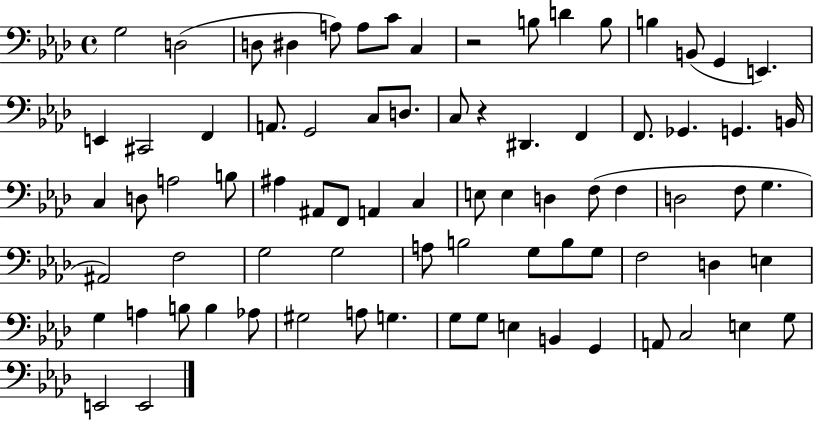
X:1
T:
M:C
L:1/8
K:Ab clef=bass
G,4 (=D,4 | =D, ^D,2 =A,) =A, C C,2 | z4 =B, =D2 =B, | =B,2 (=B,, G,,2 =E,,3) |
=E,,2 ^C,,4 F,,2 | =A,,3/2 G,,4 C, =D,3/2 | C, z2 ^D,,3 F,,2 | F,,3/2 _G,,3 =G,,3 =B,,/2 |
C,2 =D, =A,4 =B, | ^A,2 ^A,, F,, =A,,2 C,2 | =E, =E,2 =D,2 (F, F,2 | =D,4 F, G,3 |
^A,,4) F,4 | G,4 G,4 | =A, =B,4 G, =B, G, | F,4 =D,2 =E,2 |
G,2 =A,2 =B, =B,2 _A, | ^G,4 =A, =G,3 | G, G, =E,2 =B,,2 G,,2 | =A,, C,4 =E,2 G, |
=E,,4 =E,,4 |]